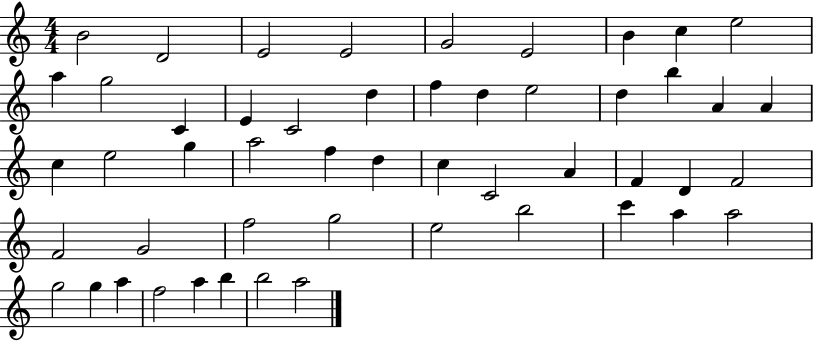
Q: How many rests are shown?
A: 0